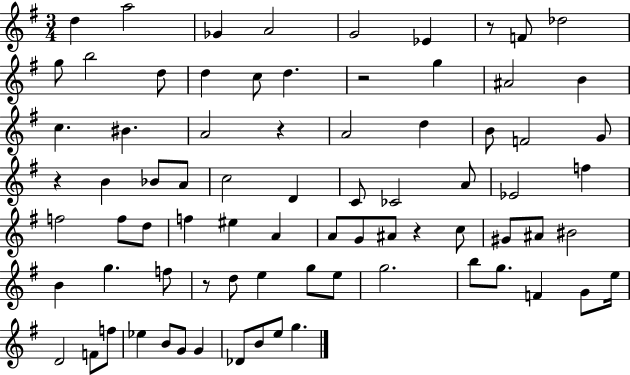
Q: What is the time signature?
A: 3/4